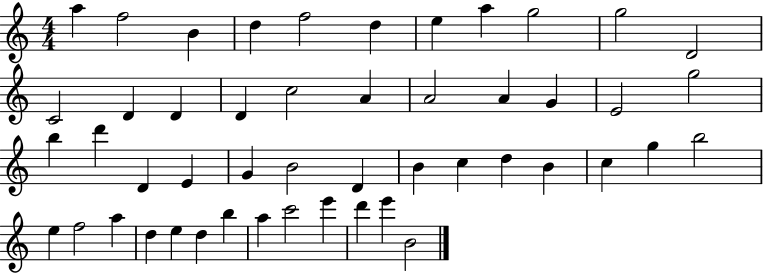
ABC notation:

X:1
T:
M:4/4
L:1/8
K:C
a2 f4 B2 | d2 f4 d2 | e2 a2 g4 | g4 D4 |
C4 D2 D2 | D2 c4 A2 | A4 A2 G2 | E4 g4 |
b2 d'2 D2 E2 | G2 B4 D2 | B2 c2 d2 B2 | c2 g2 b4 |
e2 f4 a2 | d2 e2 d2 b2 | a2 c'4 e'2 | d'2 e'2 B4 |]